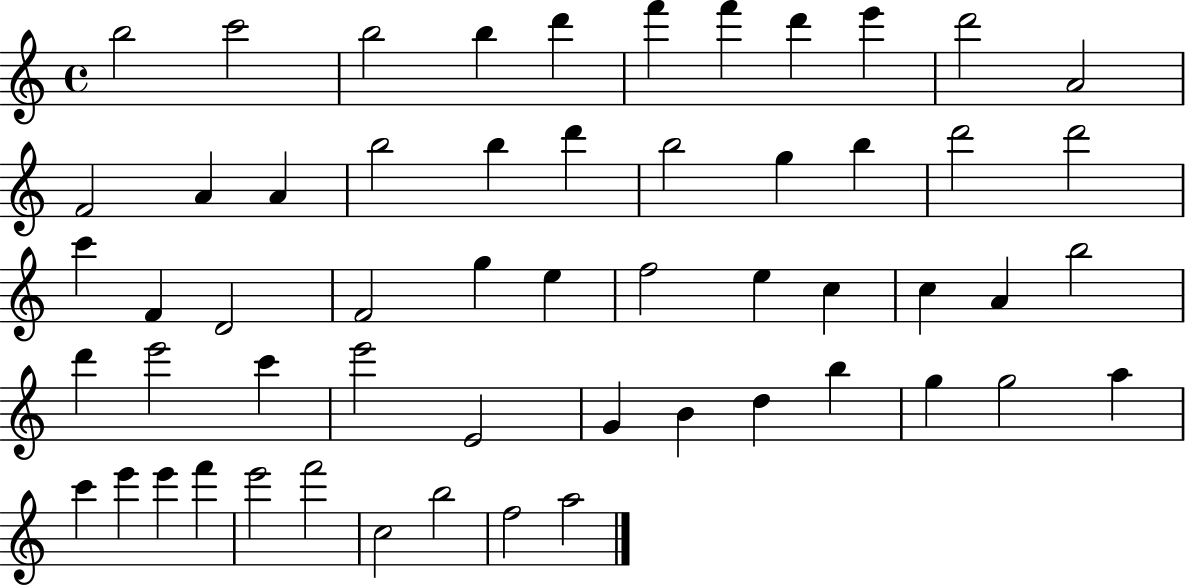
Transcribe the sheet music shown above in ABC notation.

X:1
T:
M:C
L:1/8
K:C
b4 c'4 | b4 b2 d'2 | f'2 f'2 d'2 e'2 | d'4 A4 |
F4 A2 A2 | b4 b2 d'2 | b4 g2 b2 | d'4 d'4 |
c'2 F2 D4 | F4 g2 e2 | f4 e2 c2 | c2 A2 b4 |
d'2 e'4 c'2 | e'4 E4 | G2 B2 d2 b2 | g2 g4 a2 |
c'2 e'2 e'2 f'2 | e'4 f'4 | c4 b4 | f4 a4 |]